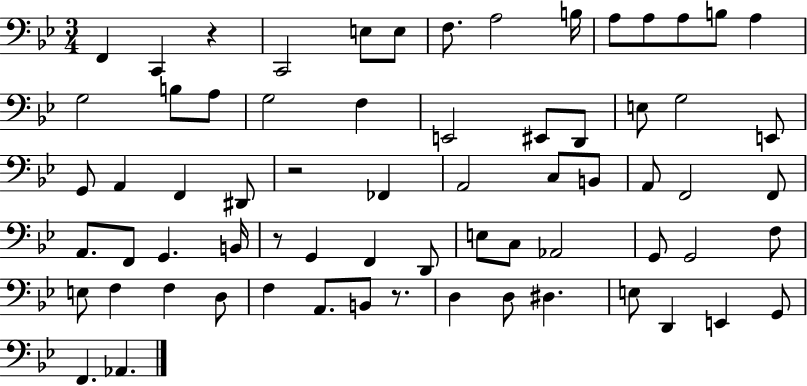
{
  \clef bass
  \numericTimeSignature
  \time 3/4
  \key bes \major
  f,4 c,4 r4 | c,2 e8 e8 | f8. a2 b16 | a8 a8 a8 b8 a4 | \break g2 b8 a8 | g2 f4 | e,2 eis,8 d,8 | e8 g2 e,8 | \break g,8 a,4 f,4 dis,8 | r2 fes,4 | a,2 c8 b,8 | a,8 f,2 f,8 | \break a,8. f,8 g,4. b,16 | r8 g,4 f,4 d,8 | e8 c8 aes,2 | g,8 g,2 f8 | \break e8 f4 f4 d8 | f4 a,8. b,8 r8. | d4 d8 dis4. | e8 d,4 e,4 g,8 | \break f,4. aes,4. | \bar "|."
}